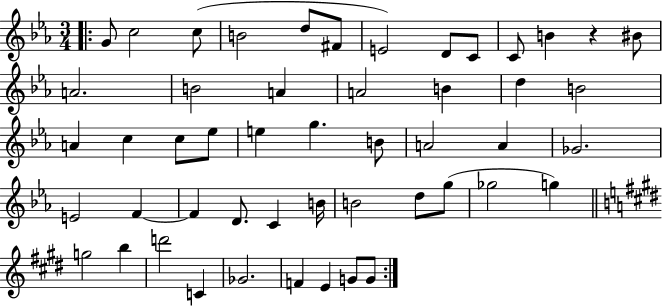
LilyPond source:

{
  \clef treble
  \numericTimeSignature
  \time 3/4
  \key ees \major
  \repeat volta 2 { \bar ".|:" g'8 c''2 c''8( | b'2 d''8 fis'8 | e'2) d'8 c'8 | c'8 b'4 r4 bis'8 | \break a'2. | b'2 a'4 | a'2 b'4 | d''4 b'2 | \break a'4 c''4 c''8 ees''8 | e''4 g''4. b'8 | a'2 a'4 | ges'2. | \break e'2 f'4~ | f'4 d'8. c'4 b'16 | b'2 d''8 g''8( | ges''2 g''4) | \break \bar "||" \break \key e \major g''2 b''4 | d'''2 c'4 | ges'2. | f'4 e'4 g'8 g'8 | \break }
}